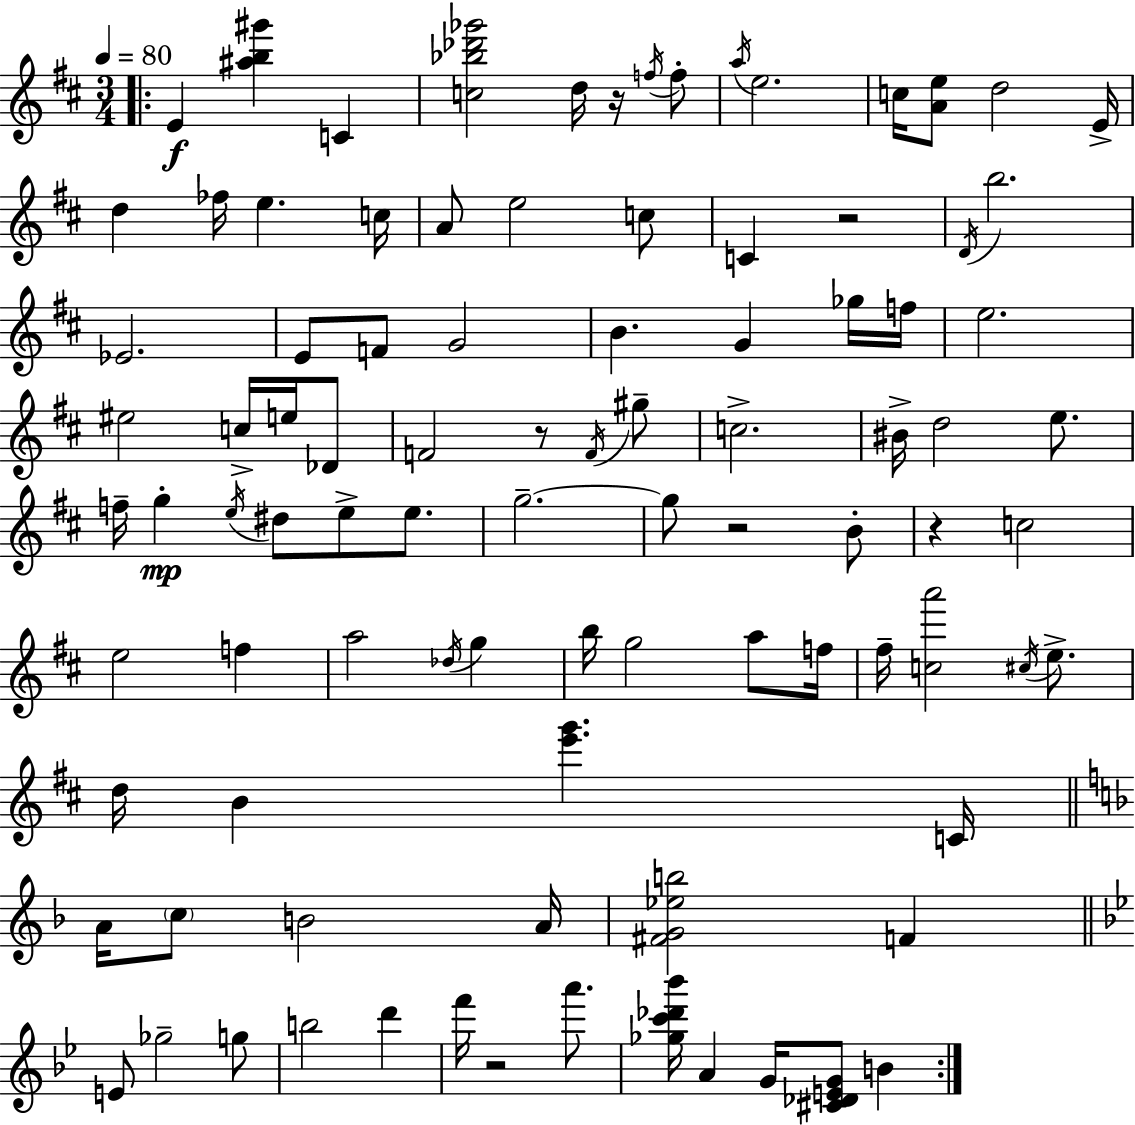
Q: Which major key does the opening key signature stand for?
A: D major